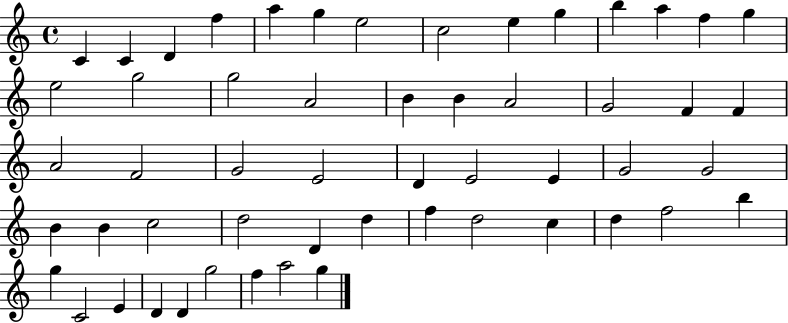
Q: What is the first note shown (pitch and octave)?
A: C4